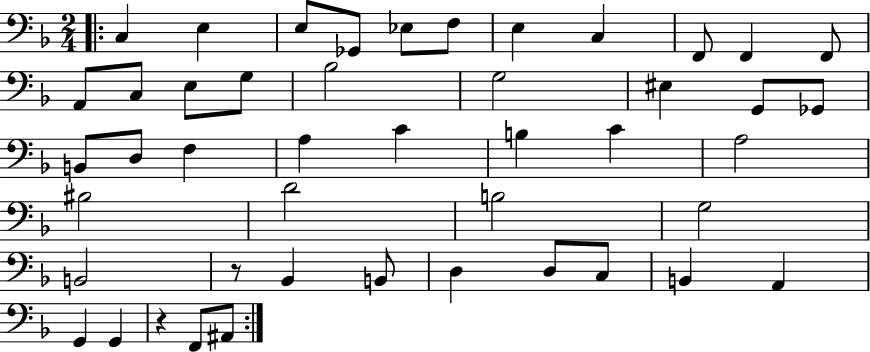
C3/q E3/q E3/e Gb2/e Eb3/e F3/e E3/q C3/q F2/e F2/q F2/e A2/e C3/e E3/e G3/e Bb3/h G3/h E#3/q G2/e Gb2/e B2/e D3/e F3/q A3/q C4/q B3/q C4/q A3/h B#3/h D4/h B3/h G3/h B2/h R/e Bb2/q B2/e D3/q D3/e C3/e B2/q A2/q G2/q G2/q R/q F2/e A#2/e